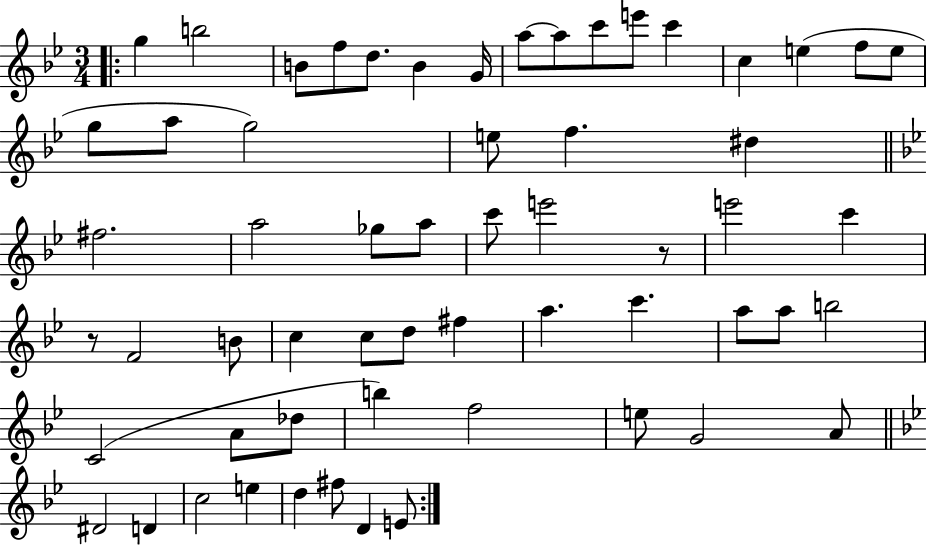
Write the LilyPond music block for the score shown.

{
  \clef treble
  \numericTimeSignature
  \time 3/4
  \key bes \major
  \repeat volta 2 { \bar ".|:" g''4 b''2 | b'8 f''8 d''8. b'4 g'16 | a''8~ a''8 c'''8 e'''8 c'''4 | c''4 e''4( f''8 e''8 | \break g''8 a''8 g''2) | e''8 f''4. dis''4 | \bar "||" \break \key g \minor fis''2. | a''2 ges''8 a''8 | c'''8 e'''2 r8 | e'''2 c'''4 | \break r8 f'2 b'8 | c''4 c''8 d''8 fis''4 | a''4. c'''4. | a''8 a''8 b''2 | \break c'2( a'8 des''8 | b''4) f''2 | e''8 g'2 a'8 | \bar "||" \break \key bes \major dis'2 d'4 | c''2 e''4 | d''4 fis''8 d'4 e'8 | }
}